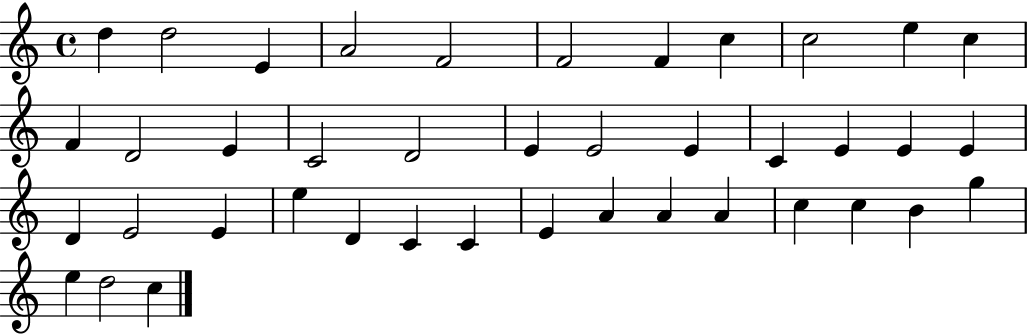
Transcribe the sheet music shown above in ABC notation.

X:1
T:
M:C
L:1/8
K:C
d2 d4 E2 | A4 F4 | F4 F2 c2 | c4 e2 c2 |
F2 D4 E2 | C4 D4 | E2 E4 E2 | C2 E2 E2 E2 |
D2 E4 E2 | e2 D2 C2 C2 | E2 A2 A2 A2 | c2 c2 B2 g2 |
e2 d4 c2 |]